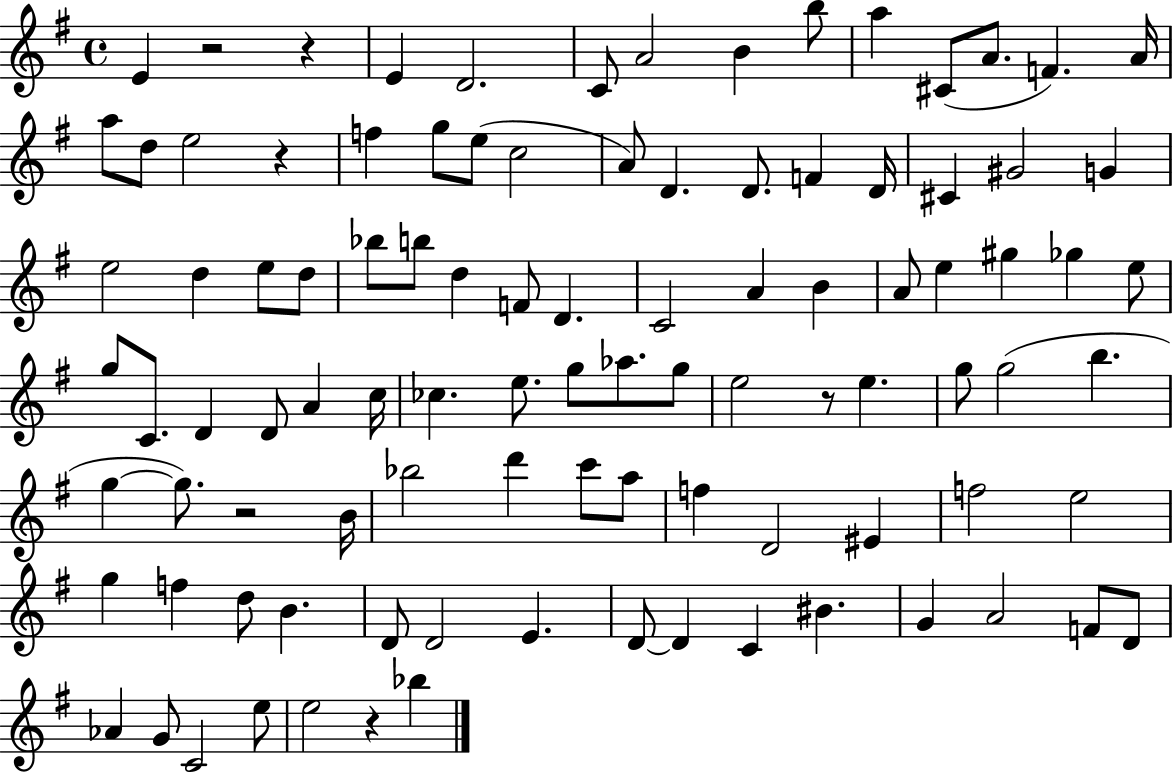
{
  \clef treble
  \time 4/4
  \defaultTimeSignature
  \key g \major
  e'4 r2 r4 | e'4 d'2. | c'8 a'2 b'4 b''8 | a''4 cis'8( a'8. f'4.) a'16 | \break a''8 d''8 e''2 r4 | f''4 g''8 e''8( c''2 | a'8) d'4. d'8. f'4 d'16 | cis'4 gis'2 g'4 | \break e''2 d''4 e''8 d''8 | bes''8 b''8 d''4 f'8 d'4. | c'2 a'4 b'4 | a'8 e''4 gis''4 ges''4 e''8 | \break g''8 c'8. d'4 d'8 a'4 c''16 | ces''4. e''8. g''8 aes''8. g''8 | e''2 r8 e''4. | g''8 g''2( b''4. | \break g''4~ g''8.) r2 b'16 | bes''2 d'''4 c'''8 a''8 | f''4 d'2 eis'4 | f''2 e''2 | \break g''4 f''4 d''8 b'4. | d'8 d'2 e'4. | d'8~ d'4 c'4 bis'4. | g'4 a'2 f'8 d'8 | \break aes'4 g'8 c'2 e''8 | e''2 r4 bes''4 | \bar "|."
}